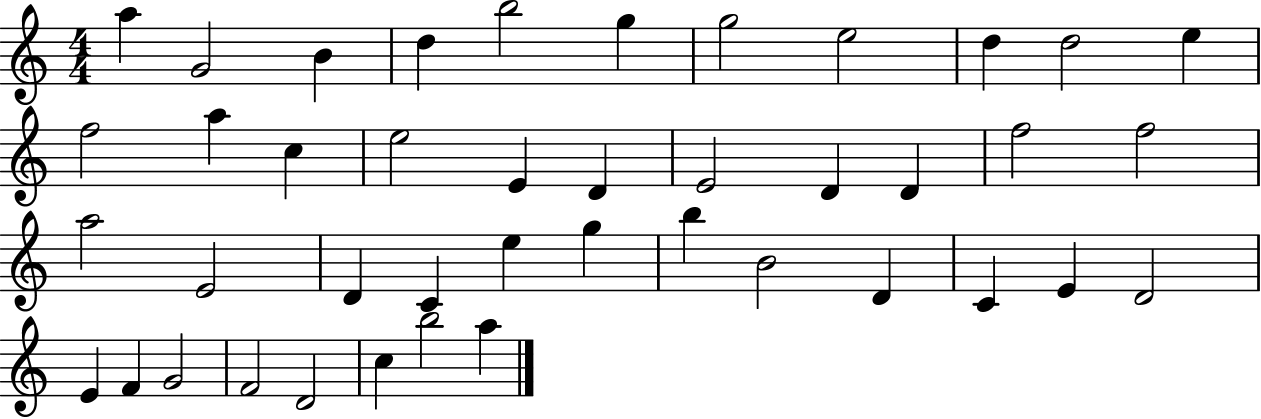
{
  \clef treble
  \numericTimeSignature
  \time 4/4
  \key c \major
  a''4 g'2 b'4 | d''4 b''2 g''4 | g''2 e''2 | d''4 d''2 e''4 | \break f''2 a''4 c''4 | e''2 e'4 d'4 | e'2 d'4 d'4 | f''2 f''2 | \break a''2 e'2 | d'4 c'4 e''4 g''4 | b''4 b'2 d'4 | c'4 e'4 d'2 | \break e'4 f'4 g'2 | f'2 d'2 | c''4 b''2 a''4 | \bar "|."
}